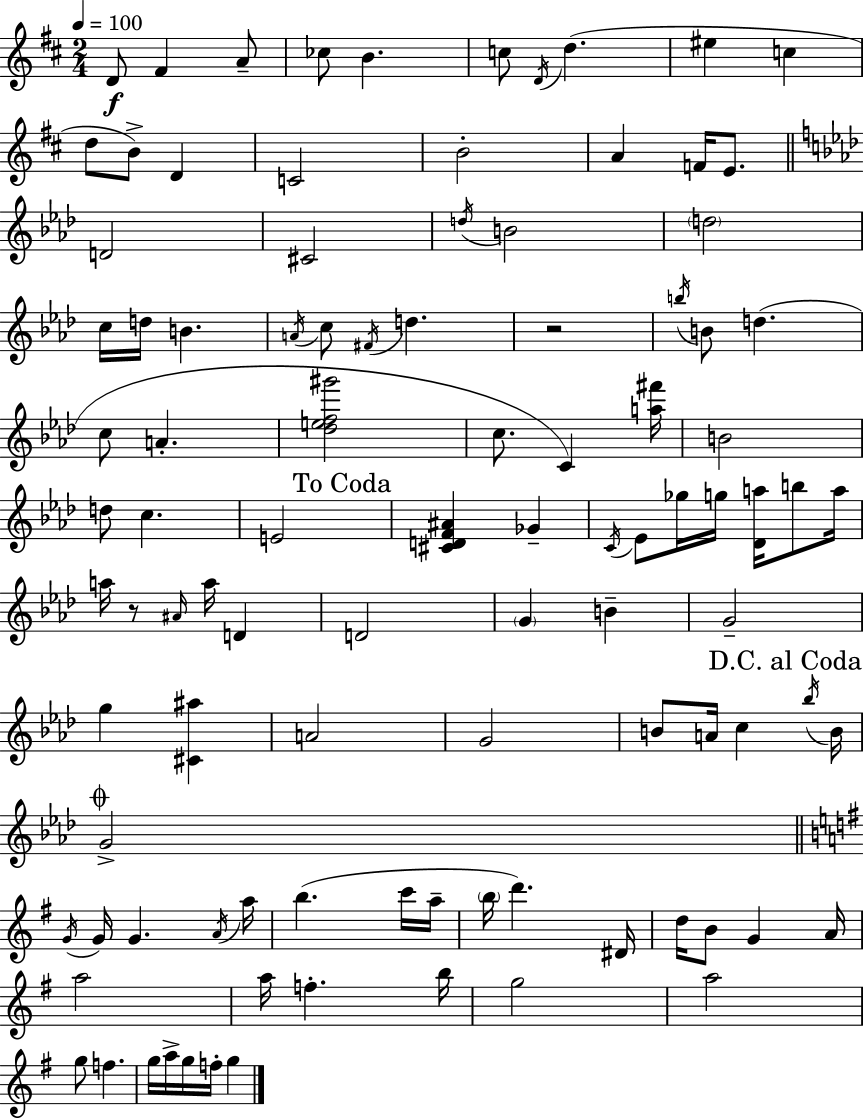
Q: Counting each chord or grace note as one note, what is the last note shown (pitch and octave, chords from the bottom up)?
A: G5